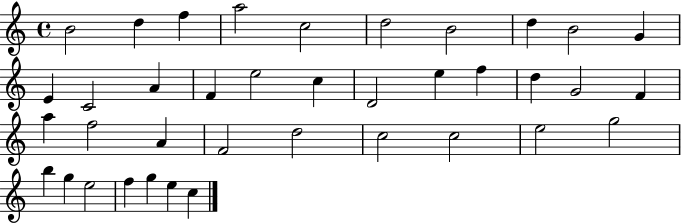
{
  \clef treble
  \time 4/4
  \defaultTimeSignature
  \key c \major
  b'2 d''4 f''4 | a''2 c''2 | d''2 b'2 | d''4 b'2 g'4 | \break e'4 c'2 a'4 | f'4 e''2 c''4 | d'2 e''4 f''4 | d''4 g'2 f'4 | \break a''4 f''2 a'4 | f'2 d''2 | c''2 c''2 | e''2 g''2 | \break b''4 g''4 e''2 | f''4 g''4 e''4 c''4 | \bar "|."
}